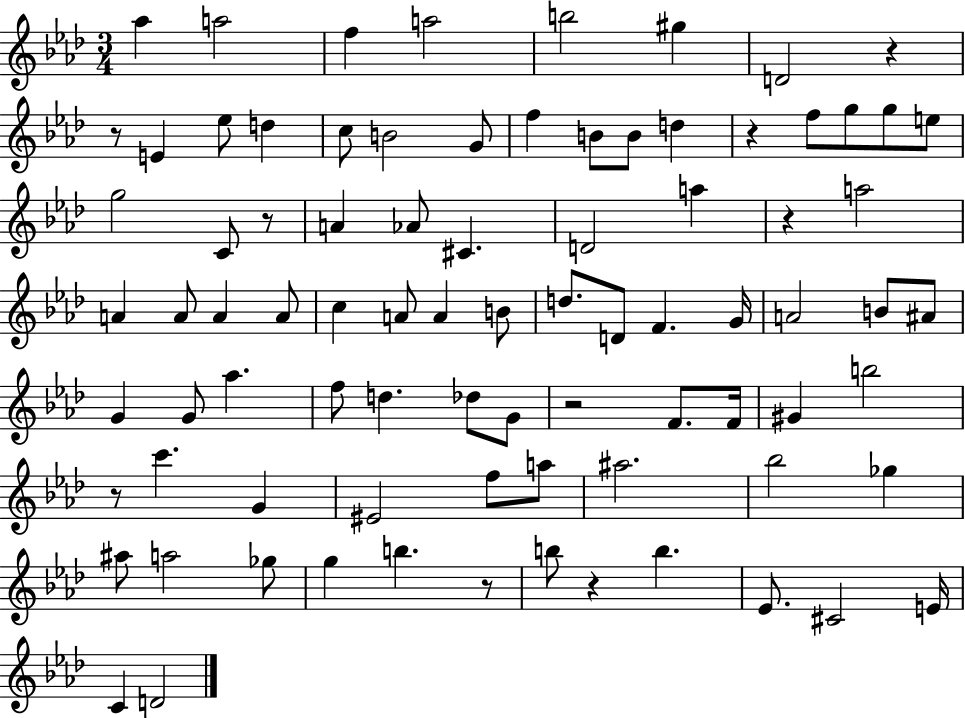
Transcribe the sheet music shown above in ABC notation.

X:1
T:
M:3/4
L:1/8
K:Ab
a2 =a4 | f2 =a4 | =b4 ^g2 | =D4 z2 |
z =E2 _e =d2 | c =B4 G | f2 =B =B =d2 | z2 f g g =e |
g4 C z | =A2 _A ^C3 | =D4 =a2 | z2 =a4 |
=A2 =A =A2 =A | c2 =A =A2 =B | =d3/2 =D F3 G/2 | =A4 =B ^A |
G2 G a3 | f =d3 _d G | z4 F3/2 F/2 | ^G2 =b4 |
z c'3 G2 | ^E4 f =a | ^a6 | b4 _g2 |
^a =a4 _g | g2 =b3 z | =b z2 =b3 | E3/2 ^C4 =E/2 |
C2 =D4 |]